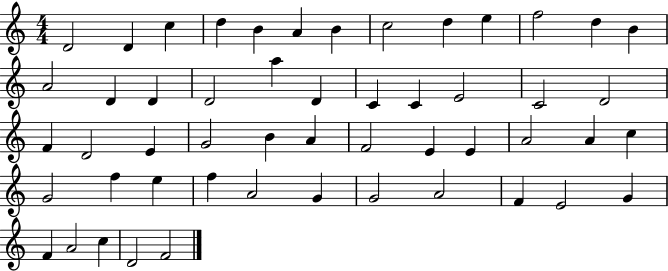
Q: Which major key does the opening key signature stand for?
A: C major